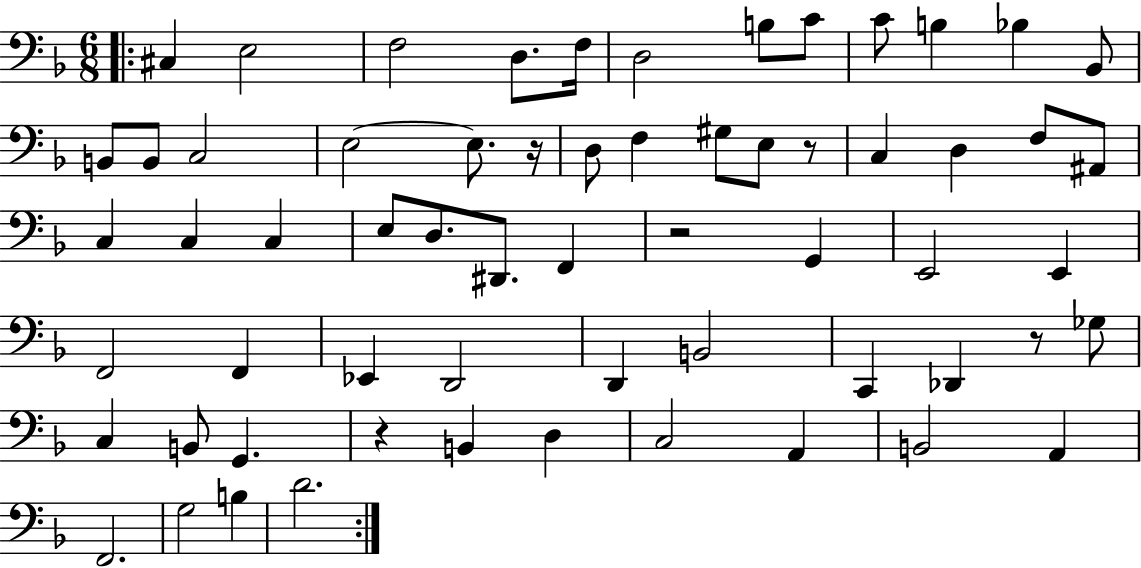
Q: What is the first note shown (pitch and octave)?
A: C#3